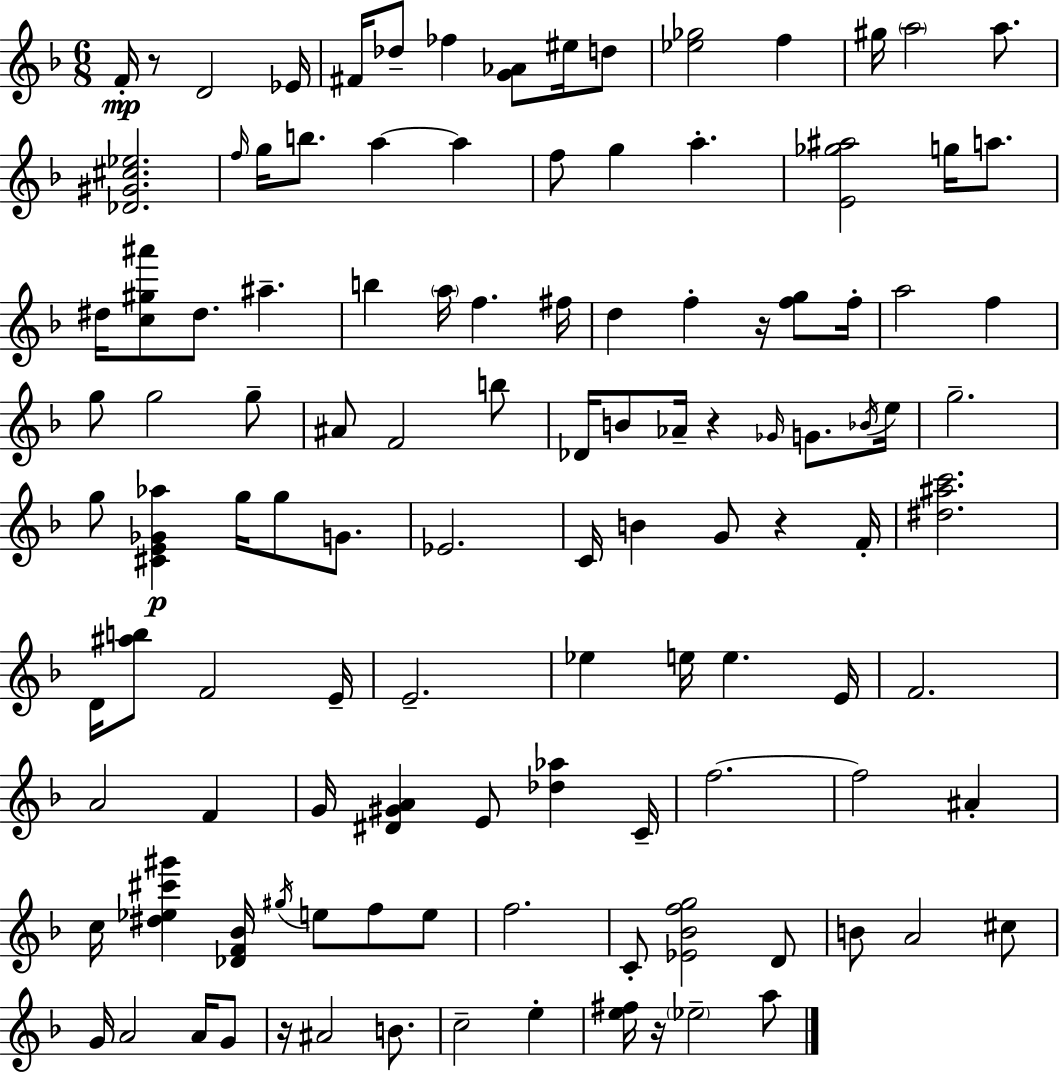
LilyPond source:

{
  \clef treble
  \numericTimeSignature
  \time 6/8
  \key d \minor
  f'16-.\mp r8 d'2 ees'16 | fis'16 des''8-- fes''4 <g' aes'>8 eis''16 d''8 | <ees'' ges''>2 f''4 | gis''16 \parenthesize a''2 a''8. | \break <des' gis' cis'' ees''>2. | \grace { f''16 } g''16 b''8. a''4~ a''4 | f''8 g''4 a''4.-. | <e' ges'' ais''>2 g''16 a''8. | \break dis''16 <c'' gis'' ais'''>8 dis''8. ais''4.-- | b''4 \parenthesize a''16 f''4. fis''16 | d''4 f''4-. r16 <f'' g''>8 f''16-. | a''2 f''4 | \break g''8 g''2 g''8-- | ais'8 f'2 b''8 | des'16 b'8 aes'16-- r4 \grace { ges'16 } g'8. \acciaccatura { bes'16 } e''16 | g''2.-- | \break g''8 <cis' e' ges' aes''>4\p g''16 g''8 g'8. | ees'2. | c'16 b'4 g'8 r4 f'16-. | <dis'' ais'' c'''>2. | \break d'16 <ais'' b''>8 f'2 e'16-- | e'2.-- | ees''4 e''16 e''4. e'16 | f'2. | \break a'2 f'4 | g'16 <dis' gis' a'>4 e'8 <des'' aes''>4 c'16-- | f''2.~ | f''2 ais'4-. | \break c''16 <dis'' ees'' cis''' gis'''>4 <des' f' bes'>16 \acciaccatura { gis''16 } e''8 f''8 e''8 | f''2. | c'8-. <ees' bes' f'' g''>2 d'8 | b'8 a'2 cis''8 | \break g'16 a'2 a'16 g'8 | r16 ais'2 b'8. | c''2-- e''4-. | <e'' fis''>16 r16 \parenthesize ees''2-- a''8 | \break \bar "|."
}